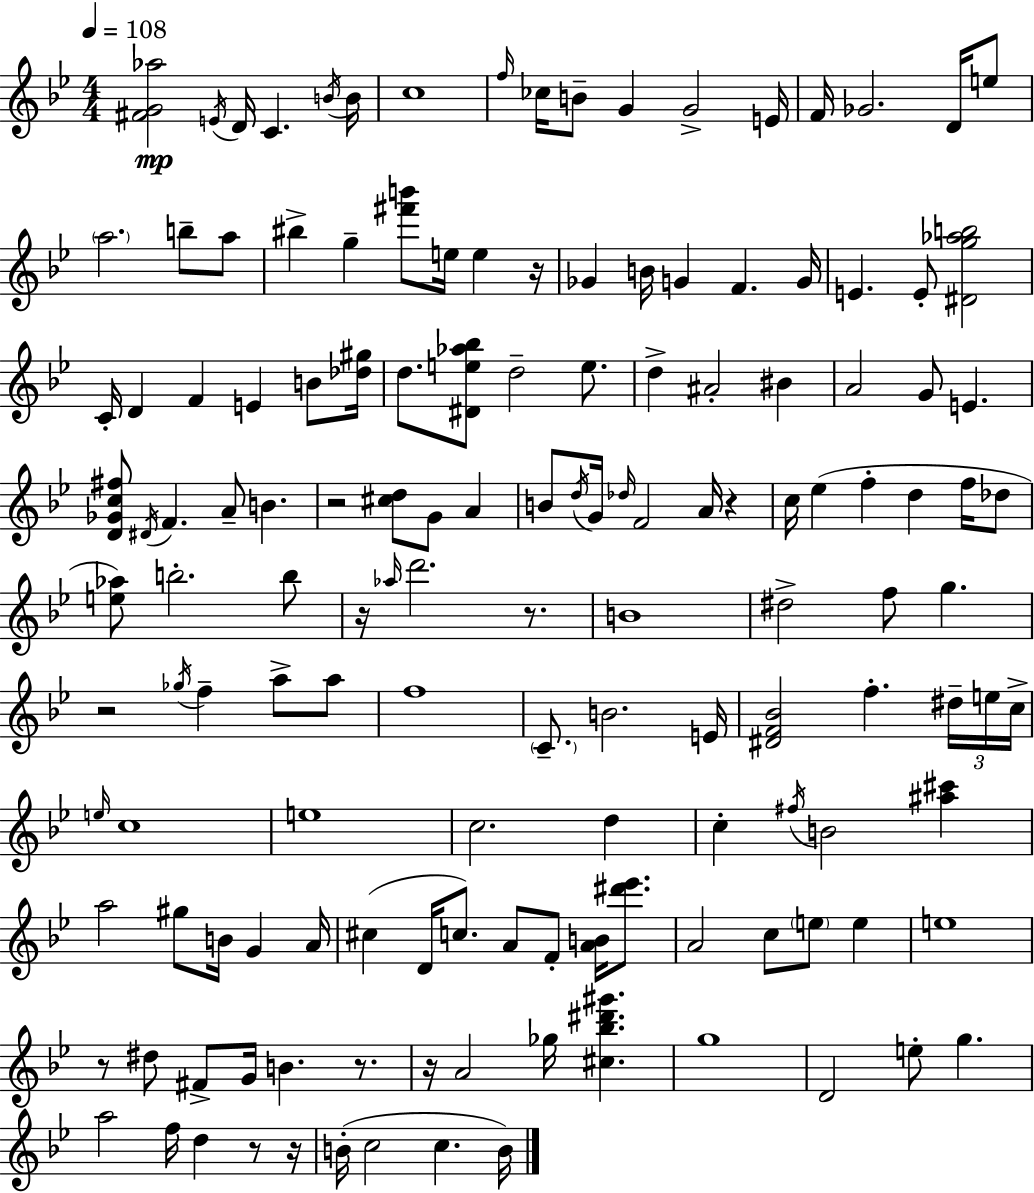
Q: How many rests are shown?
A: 11